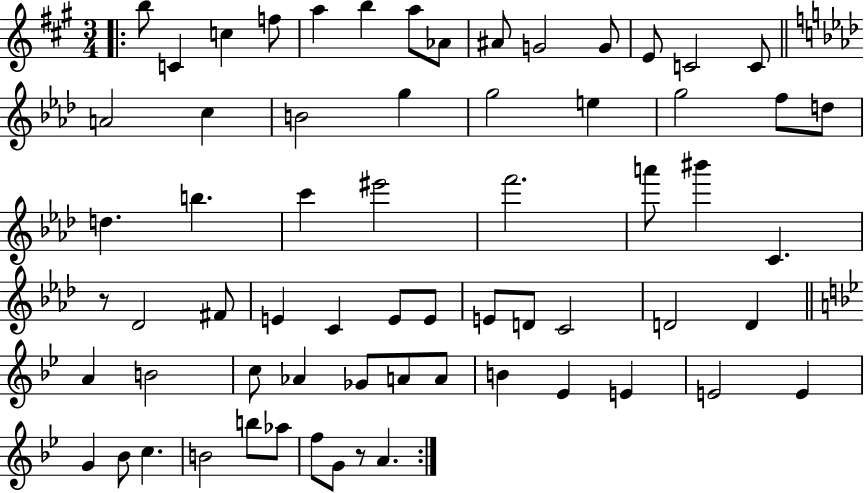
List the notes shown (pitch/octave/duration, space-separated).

B5/e C4/q C5/q F5/e A5/q B5/q A5/e Ab4/e A#4/e G4/h G4/e E4/e C4/h C4/e A4/h C5/q B4/h G5/q G5/h E5/q G5/h F5/e D5/e D5/q. B5/q. C6/q E#6/h F6/h. A6/e B#6/q C4/q. R/e Db4/h F#4/e E4/q C4/q E4/e E4/e E4/e D4/e C4/h D4/h D4/q A4/q B4/h C5/e Ab4/q Gb4/e A4/e A4/e B4/q Eb4/q E4/q E4/h E4/q G4/q Bb4/e C5/q. B4/h B5/e Ab5/e F5/e G4/e R/e A4/q.